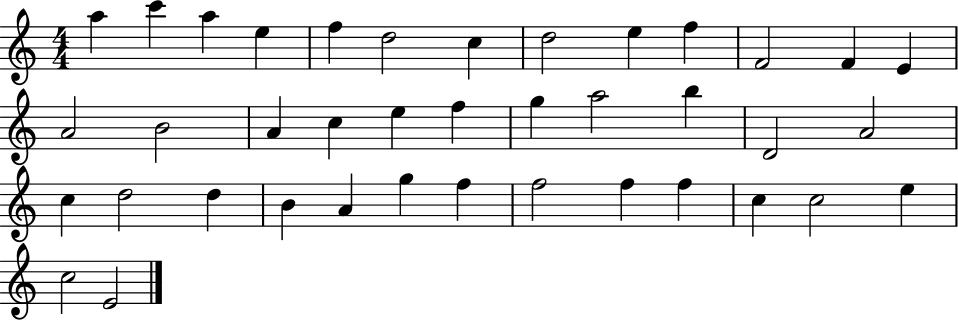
{
  \clef treble
  \numericTimeSignature
  \time 4/4
  \key c \major
  a''4 c'''4 a''4 e''4 | f''4 d''2 c''4 | d''2 e''4 f''4 | f'2 f'4 e'4 | \break a'2 b'2 | a'4 c''4 e''4 f''4 | g''4 a''2 b''4 | d'2 a'2 | \break c''4 d''2 d''4 | b'4 a'4 g''4 f''4 | f''2 f''4 f''4 | c''4 c''2 e''4 | \break c''2 e'2 | \bar "|."
}